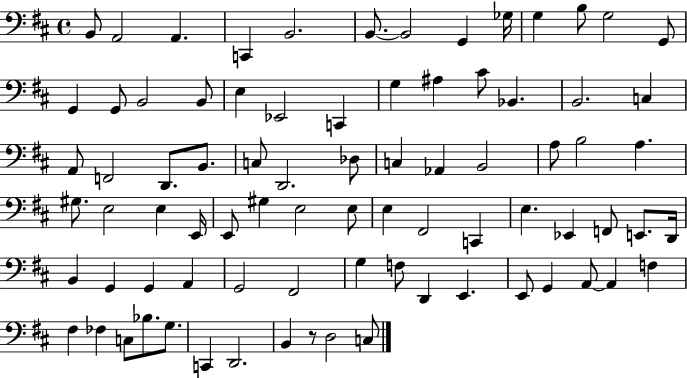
X:1
T:
M:C
L:1/8
K:D clef=bass
B,, A,,4 A,,3 | =C,,2 B,,6 | B,,3/2- B,,4 G,,2 _G,/2 | G,2 B, G,4 G,, |
G,,2 G,, B,,4 B,, | E,2 _E,,4 =C,,2 | G,2 ^A,2 C _B,,3 | B,,6 =C,2 |
A,, =F,,4 D,,3/2 B,,3/2 | =C, D,,6 _D, | =C,2 _A,,2 B,,4 | A, B,4 A,3 |
^G,3/2 E,4 E,2 E,,/2 | E,, ^G,2 E,4 E, | E,2 F,,4 =C,,2 | E,3 _E,,2 =F,, =E,,3/2 D,,/2 |
B,,2 G,,2 G,,2 A,,2 | G,,4 F,,4 | G,2 =F, D,,2 E,,3 | E,, G,,2 A,,- A,,2 =F,2 |
F,2 _F,2 =C, _B,3/2 G,3/2 | =C,,2 D,,6 | B,,2 z D,4 =C, |]